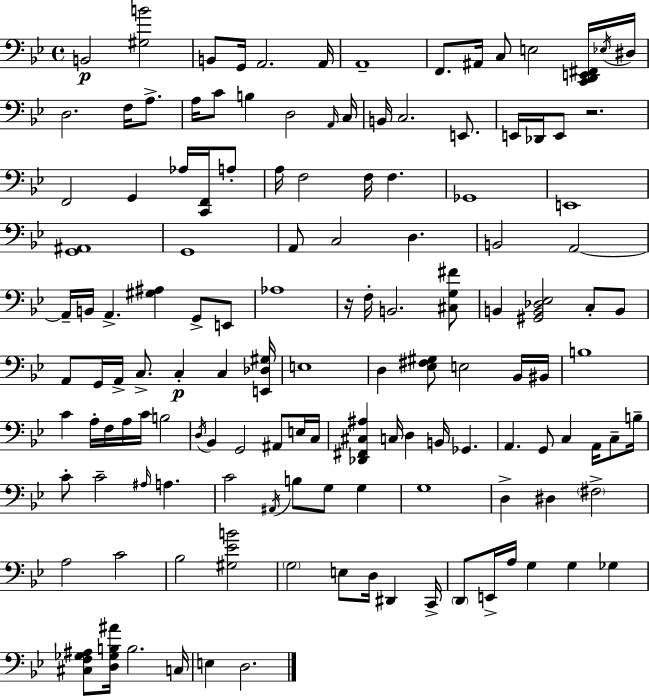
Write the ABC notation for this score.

X:1
T:
M:C
L:1/8
K:Bb clef=bass
!p!=B,,4 [^G,=B]4 | =B,, G,,/2 A,,6 A,,/2 | !tenuto!A,,8 | F,,3/2 ^A,,/2 C, =E,4 [C,,D,,=E,,^F,,]/2 {/_E,/2} ^D,/2 |
D,6 F,/2 !accent!A,3/2 | A,/2 C =B,2 D,4 {A,,/2} C,/2 | =B,,/2 C,6 =E,,3/2 | =E,,/2 _D,,/2 =E,, z6 |
F,,4 G,,2 _A,/2 [C,,F,,]/2 .=A, | A,/2 F,4 F,/2 F,3 | _G,,8 | =E,,8 |
[G,,^A,,]8 | G,,8 | A,, C,4 D,3 | =B,,4 A,,4- |
!tenuto!A,,/2 =B,,/2 !accent!A,,3 [^G,^A,]2 !accent!=G,, =E,, | _A,8 | z/2 .F,/2 =B,,6 [^C,G,^F] | =B,,2 [^G,,=B,,_D,E,]4 .C, =B,, |
A,, G,,/2 !accent!A,,/2 !accent!C,3/2 !p!.C,2 C,2 [=E,,_D,^G,]/2 | =E,8 | D,2 [E,^F,^G,] =E,4 B,,/2 ^B,,/2 | =B,8 |
C2 .A,/2 F,/2 A,/2 C/2 =B,4 | {/D,/2} B,,2 G,,4 ^A,, =E,/2 C,/2 | [_D,,^F,,^C,^A,]2 =C,/2 =D,2 =B,,/2 _G,,3 | A,,3 G,, C,2 A,,/2 !tenuto!C, !tenuto!=B,/2 |
.C !tenuto!C4 {^A,/2} =A,3 | C4 {/^A,,/2} =B, G, G,2 | G,8 | !accent!D,2 ^D,2 !accent!^F,4 |
A,4 C4 | B,4 [^G,E=B]4 | G,4 =E, D,/2 ^D,,2 !accent!C,,/2 | D,, !accent!=E,,/2 A,/2 G,2 G,2 _G,2 |
[^C,F,_G,^A,] [D,_G,=B,^A]/2 =B,6 =C,/2 | =E,2 D,6 |]